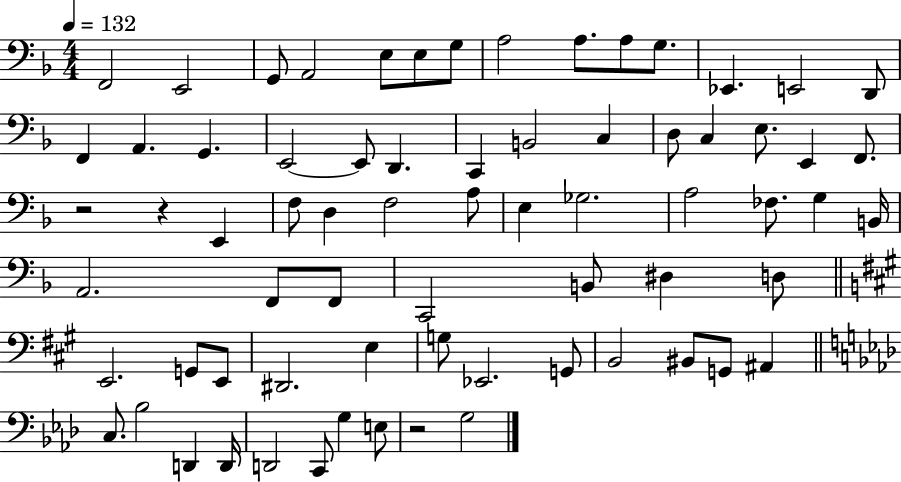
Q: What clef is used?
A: bass